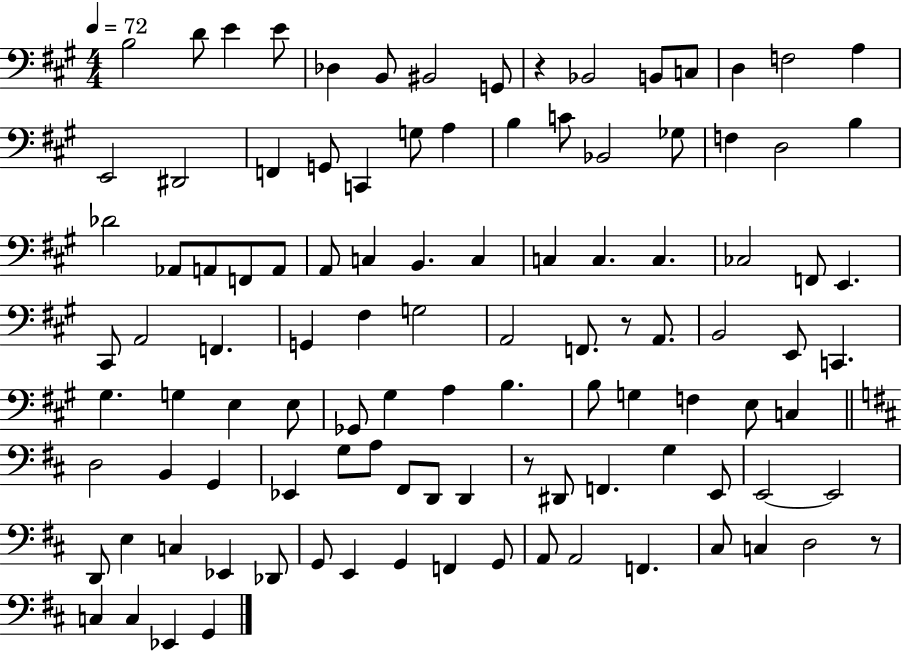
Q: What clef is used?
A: bass